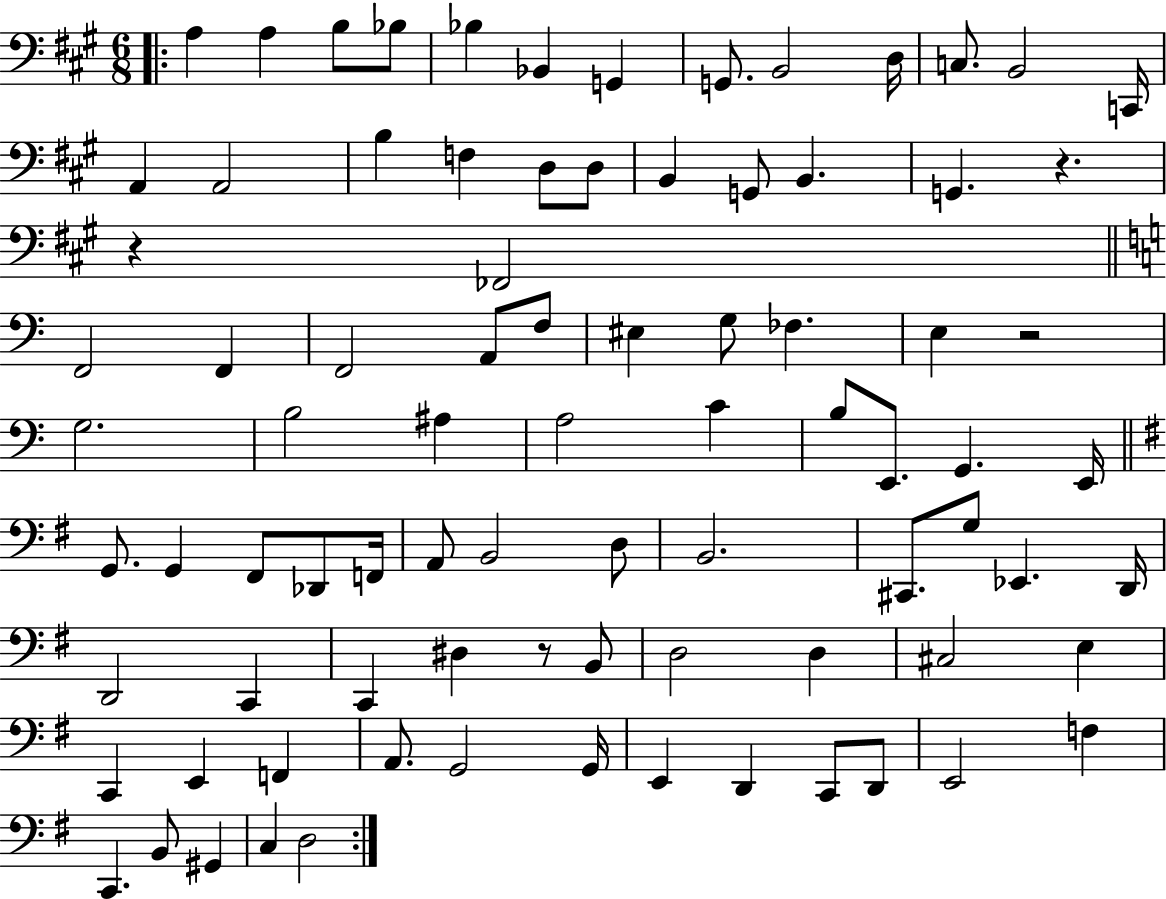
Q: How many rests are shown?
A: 4